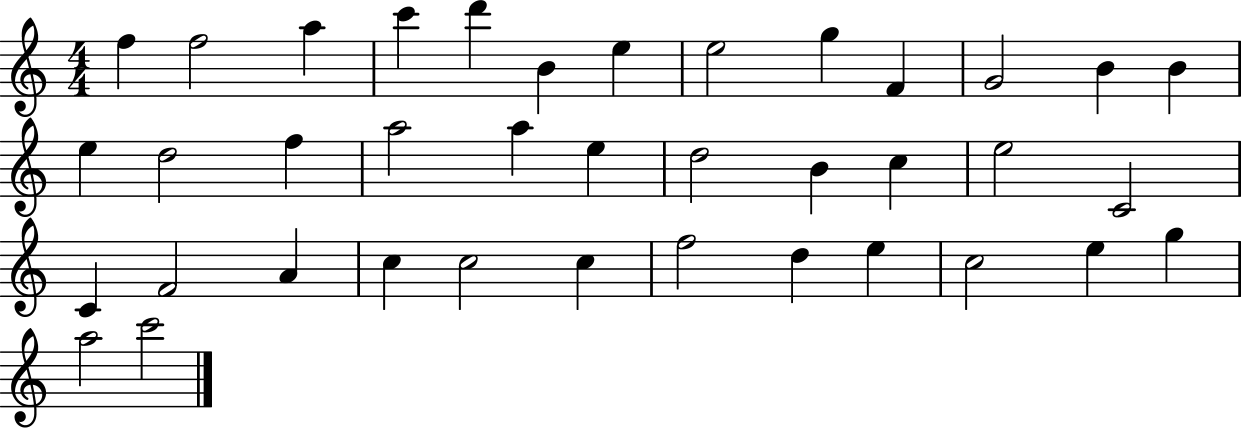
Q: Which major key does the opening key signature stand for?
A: C major